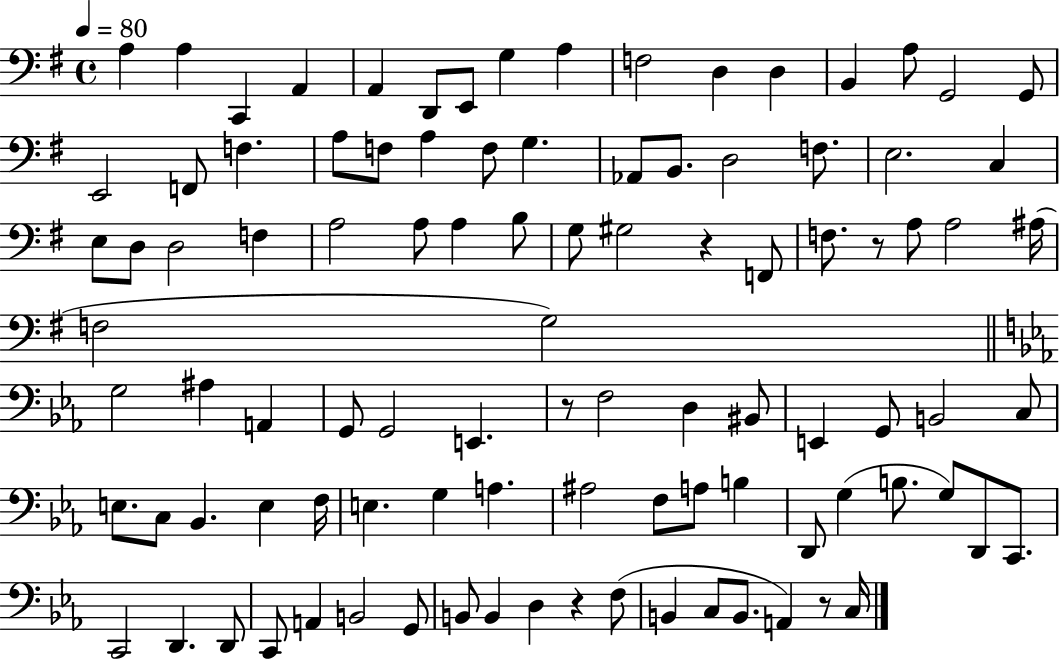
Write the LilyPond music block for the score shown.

{
  \clef bass
  \time 4/4
  \defaultTimeSignature
  \key g \major
  \tempo 4 = 80
  a4 a4 c,4 a,4 | a,4 d,8 e,8 g4 a4 | f2 d4 d4 | b,4 a8 g,2 g,8 | \break e,2 f,8 f4. | a8 f8 a4 f8 g4. | aes,8 b,8. d2 f8. | e2. c4 | \break e8 d8 d2 f4 | a2 a8 a4 b8 | g8 gis2 r4 f,8 | f8. r8 a8 a2 ais16( | \break f2 g2) | \bar "||" \break \key c \minor g2 ais4 a,4 | g,8 g,2 e,4. | r8 f2 d4 bis,8 | e,4 g,8 b,2 c8 | \break e8. c8 bes,4. e4 f16 | e4. g4 a4. | ais2 f8 a8 b4 | d,8 g4( b8. g8) d,8 c,8. | \break c,2 d,4. d,8 | c,8 a,4 b,2 g,8 | b,8 b,4 d4 r4 f8( | b,4 c8 b,8. a,4) r8 c16 | \break \bar "|."
}